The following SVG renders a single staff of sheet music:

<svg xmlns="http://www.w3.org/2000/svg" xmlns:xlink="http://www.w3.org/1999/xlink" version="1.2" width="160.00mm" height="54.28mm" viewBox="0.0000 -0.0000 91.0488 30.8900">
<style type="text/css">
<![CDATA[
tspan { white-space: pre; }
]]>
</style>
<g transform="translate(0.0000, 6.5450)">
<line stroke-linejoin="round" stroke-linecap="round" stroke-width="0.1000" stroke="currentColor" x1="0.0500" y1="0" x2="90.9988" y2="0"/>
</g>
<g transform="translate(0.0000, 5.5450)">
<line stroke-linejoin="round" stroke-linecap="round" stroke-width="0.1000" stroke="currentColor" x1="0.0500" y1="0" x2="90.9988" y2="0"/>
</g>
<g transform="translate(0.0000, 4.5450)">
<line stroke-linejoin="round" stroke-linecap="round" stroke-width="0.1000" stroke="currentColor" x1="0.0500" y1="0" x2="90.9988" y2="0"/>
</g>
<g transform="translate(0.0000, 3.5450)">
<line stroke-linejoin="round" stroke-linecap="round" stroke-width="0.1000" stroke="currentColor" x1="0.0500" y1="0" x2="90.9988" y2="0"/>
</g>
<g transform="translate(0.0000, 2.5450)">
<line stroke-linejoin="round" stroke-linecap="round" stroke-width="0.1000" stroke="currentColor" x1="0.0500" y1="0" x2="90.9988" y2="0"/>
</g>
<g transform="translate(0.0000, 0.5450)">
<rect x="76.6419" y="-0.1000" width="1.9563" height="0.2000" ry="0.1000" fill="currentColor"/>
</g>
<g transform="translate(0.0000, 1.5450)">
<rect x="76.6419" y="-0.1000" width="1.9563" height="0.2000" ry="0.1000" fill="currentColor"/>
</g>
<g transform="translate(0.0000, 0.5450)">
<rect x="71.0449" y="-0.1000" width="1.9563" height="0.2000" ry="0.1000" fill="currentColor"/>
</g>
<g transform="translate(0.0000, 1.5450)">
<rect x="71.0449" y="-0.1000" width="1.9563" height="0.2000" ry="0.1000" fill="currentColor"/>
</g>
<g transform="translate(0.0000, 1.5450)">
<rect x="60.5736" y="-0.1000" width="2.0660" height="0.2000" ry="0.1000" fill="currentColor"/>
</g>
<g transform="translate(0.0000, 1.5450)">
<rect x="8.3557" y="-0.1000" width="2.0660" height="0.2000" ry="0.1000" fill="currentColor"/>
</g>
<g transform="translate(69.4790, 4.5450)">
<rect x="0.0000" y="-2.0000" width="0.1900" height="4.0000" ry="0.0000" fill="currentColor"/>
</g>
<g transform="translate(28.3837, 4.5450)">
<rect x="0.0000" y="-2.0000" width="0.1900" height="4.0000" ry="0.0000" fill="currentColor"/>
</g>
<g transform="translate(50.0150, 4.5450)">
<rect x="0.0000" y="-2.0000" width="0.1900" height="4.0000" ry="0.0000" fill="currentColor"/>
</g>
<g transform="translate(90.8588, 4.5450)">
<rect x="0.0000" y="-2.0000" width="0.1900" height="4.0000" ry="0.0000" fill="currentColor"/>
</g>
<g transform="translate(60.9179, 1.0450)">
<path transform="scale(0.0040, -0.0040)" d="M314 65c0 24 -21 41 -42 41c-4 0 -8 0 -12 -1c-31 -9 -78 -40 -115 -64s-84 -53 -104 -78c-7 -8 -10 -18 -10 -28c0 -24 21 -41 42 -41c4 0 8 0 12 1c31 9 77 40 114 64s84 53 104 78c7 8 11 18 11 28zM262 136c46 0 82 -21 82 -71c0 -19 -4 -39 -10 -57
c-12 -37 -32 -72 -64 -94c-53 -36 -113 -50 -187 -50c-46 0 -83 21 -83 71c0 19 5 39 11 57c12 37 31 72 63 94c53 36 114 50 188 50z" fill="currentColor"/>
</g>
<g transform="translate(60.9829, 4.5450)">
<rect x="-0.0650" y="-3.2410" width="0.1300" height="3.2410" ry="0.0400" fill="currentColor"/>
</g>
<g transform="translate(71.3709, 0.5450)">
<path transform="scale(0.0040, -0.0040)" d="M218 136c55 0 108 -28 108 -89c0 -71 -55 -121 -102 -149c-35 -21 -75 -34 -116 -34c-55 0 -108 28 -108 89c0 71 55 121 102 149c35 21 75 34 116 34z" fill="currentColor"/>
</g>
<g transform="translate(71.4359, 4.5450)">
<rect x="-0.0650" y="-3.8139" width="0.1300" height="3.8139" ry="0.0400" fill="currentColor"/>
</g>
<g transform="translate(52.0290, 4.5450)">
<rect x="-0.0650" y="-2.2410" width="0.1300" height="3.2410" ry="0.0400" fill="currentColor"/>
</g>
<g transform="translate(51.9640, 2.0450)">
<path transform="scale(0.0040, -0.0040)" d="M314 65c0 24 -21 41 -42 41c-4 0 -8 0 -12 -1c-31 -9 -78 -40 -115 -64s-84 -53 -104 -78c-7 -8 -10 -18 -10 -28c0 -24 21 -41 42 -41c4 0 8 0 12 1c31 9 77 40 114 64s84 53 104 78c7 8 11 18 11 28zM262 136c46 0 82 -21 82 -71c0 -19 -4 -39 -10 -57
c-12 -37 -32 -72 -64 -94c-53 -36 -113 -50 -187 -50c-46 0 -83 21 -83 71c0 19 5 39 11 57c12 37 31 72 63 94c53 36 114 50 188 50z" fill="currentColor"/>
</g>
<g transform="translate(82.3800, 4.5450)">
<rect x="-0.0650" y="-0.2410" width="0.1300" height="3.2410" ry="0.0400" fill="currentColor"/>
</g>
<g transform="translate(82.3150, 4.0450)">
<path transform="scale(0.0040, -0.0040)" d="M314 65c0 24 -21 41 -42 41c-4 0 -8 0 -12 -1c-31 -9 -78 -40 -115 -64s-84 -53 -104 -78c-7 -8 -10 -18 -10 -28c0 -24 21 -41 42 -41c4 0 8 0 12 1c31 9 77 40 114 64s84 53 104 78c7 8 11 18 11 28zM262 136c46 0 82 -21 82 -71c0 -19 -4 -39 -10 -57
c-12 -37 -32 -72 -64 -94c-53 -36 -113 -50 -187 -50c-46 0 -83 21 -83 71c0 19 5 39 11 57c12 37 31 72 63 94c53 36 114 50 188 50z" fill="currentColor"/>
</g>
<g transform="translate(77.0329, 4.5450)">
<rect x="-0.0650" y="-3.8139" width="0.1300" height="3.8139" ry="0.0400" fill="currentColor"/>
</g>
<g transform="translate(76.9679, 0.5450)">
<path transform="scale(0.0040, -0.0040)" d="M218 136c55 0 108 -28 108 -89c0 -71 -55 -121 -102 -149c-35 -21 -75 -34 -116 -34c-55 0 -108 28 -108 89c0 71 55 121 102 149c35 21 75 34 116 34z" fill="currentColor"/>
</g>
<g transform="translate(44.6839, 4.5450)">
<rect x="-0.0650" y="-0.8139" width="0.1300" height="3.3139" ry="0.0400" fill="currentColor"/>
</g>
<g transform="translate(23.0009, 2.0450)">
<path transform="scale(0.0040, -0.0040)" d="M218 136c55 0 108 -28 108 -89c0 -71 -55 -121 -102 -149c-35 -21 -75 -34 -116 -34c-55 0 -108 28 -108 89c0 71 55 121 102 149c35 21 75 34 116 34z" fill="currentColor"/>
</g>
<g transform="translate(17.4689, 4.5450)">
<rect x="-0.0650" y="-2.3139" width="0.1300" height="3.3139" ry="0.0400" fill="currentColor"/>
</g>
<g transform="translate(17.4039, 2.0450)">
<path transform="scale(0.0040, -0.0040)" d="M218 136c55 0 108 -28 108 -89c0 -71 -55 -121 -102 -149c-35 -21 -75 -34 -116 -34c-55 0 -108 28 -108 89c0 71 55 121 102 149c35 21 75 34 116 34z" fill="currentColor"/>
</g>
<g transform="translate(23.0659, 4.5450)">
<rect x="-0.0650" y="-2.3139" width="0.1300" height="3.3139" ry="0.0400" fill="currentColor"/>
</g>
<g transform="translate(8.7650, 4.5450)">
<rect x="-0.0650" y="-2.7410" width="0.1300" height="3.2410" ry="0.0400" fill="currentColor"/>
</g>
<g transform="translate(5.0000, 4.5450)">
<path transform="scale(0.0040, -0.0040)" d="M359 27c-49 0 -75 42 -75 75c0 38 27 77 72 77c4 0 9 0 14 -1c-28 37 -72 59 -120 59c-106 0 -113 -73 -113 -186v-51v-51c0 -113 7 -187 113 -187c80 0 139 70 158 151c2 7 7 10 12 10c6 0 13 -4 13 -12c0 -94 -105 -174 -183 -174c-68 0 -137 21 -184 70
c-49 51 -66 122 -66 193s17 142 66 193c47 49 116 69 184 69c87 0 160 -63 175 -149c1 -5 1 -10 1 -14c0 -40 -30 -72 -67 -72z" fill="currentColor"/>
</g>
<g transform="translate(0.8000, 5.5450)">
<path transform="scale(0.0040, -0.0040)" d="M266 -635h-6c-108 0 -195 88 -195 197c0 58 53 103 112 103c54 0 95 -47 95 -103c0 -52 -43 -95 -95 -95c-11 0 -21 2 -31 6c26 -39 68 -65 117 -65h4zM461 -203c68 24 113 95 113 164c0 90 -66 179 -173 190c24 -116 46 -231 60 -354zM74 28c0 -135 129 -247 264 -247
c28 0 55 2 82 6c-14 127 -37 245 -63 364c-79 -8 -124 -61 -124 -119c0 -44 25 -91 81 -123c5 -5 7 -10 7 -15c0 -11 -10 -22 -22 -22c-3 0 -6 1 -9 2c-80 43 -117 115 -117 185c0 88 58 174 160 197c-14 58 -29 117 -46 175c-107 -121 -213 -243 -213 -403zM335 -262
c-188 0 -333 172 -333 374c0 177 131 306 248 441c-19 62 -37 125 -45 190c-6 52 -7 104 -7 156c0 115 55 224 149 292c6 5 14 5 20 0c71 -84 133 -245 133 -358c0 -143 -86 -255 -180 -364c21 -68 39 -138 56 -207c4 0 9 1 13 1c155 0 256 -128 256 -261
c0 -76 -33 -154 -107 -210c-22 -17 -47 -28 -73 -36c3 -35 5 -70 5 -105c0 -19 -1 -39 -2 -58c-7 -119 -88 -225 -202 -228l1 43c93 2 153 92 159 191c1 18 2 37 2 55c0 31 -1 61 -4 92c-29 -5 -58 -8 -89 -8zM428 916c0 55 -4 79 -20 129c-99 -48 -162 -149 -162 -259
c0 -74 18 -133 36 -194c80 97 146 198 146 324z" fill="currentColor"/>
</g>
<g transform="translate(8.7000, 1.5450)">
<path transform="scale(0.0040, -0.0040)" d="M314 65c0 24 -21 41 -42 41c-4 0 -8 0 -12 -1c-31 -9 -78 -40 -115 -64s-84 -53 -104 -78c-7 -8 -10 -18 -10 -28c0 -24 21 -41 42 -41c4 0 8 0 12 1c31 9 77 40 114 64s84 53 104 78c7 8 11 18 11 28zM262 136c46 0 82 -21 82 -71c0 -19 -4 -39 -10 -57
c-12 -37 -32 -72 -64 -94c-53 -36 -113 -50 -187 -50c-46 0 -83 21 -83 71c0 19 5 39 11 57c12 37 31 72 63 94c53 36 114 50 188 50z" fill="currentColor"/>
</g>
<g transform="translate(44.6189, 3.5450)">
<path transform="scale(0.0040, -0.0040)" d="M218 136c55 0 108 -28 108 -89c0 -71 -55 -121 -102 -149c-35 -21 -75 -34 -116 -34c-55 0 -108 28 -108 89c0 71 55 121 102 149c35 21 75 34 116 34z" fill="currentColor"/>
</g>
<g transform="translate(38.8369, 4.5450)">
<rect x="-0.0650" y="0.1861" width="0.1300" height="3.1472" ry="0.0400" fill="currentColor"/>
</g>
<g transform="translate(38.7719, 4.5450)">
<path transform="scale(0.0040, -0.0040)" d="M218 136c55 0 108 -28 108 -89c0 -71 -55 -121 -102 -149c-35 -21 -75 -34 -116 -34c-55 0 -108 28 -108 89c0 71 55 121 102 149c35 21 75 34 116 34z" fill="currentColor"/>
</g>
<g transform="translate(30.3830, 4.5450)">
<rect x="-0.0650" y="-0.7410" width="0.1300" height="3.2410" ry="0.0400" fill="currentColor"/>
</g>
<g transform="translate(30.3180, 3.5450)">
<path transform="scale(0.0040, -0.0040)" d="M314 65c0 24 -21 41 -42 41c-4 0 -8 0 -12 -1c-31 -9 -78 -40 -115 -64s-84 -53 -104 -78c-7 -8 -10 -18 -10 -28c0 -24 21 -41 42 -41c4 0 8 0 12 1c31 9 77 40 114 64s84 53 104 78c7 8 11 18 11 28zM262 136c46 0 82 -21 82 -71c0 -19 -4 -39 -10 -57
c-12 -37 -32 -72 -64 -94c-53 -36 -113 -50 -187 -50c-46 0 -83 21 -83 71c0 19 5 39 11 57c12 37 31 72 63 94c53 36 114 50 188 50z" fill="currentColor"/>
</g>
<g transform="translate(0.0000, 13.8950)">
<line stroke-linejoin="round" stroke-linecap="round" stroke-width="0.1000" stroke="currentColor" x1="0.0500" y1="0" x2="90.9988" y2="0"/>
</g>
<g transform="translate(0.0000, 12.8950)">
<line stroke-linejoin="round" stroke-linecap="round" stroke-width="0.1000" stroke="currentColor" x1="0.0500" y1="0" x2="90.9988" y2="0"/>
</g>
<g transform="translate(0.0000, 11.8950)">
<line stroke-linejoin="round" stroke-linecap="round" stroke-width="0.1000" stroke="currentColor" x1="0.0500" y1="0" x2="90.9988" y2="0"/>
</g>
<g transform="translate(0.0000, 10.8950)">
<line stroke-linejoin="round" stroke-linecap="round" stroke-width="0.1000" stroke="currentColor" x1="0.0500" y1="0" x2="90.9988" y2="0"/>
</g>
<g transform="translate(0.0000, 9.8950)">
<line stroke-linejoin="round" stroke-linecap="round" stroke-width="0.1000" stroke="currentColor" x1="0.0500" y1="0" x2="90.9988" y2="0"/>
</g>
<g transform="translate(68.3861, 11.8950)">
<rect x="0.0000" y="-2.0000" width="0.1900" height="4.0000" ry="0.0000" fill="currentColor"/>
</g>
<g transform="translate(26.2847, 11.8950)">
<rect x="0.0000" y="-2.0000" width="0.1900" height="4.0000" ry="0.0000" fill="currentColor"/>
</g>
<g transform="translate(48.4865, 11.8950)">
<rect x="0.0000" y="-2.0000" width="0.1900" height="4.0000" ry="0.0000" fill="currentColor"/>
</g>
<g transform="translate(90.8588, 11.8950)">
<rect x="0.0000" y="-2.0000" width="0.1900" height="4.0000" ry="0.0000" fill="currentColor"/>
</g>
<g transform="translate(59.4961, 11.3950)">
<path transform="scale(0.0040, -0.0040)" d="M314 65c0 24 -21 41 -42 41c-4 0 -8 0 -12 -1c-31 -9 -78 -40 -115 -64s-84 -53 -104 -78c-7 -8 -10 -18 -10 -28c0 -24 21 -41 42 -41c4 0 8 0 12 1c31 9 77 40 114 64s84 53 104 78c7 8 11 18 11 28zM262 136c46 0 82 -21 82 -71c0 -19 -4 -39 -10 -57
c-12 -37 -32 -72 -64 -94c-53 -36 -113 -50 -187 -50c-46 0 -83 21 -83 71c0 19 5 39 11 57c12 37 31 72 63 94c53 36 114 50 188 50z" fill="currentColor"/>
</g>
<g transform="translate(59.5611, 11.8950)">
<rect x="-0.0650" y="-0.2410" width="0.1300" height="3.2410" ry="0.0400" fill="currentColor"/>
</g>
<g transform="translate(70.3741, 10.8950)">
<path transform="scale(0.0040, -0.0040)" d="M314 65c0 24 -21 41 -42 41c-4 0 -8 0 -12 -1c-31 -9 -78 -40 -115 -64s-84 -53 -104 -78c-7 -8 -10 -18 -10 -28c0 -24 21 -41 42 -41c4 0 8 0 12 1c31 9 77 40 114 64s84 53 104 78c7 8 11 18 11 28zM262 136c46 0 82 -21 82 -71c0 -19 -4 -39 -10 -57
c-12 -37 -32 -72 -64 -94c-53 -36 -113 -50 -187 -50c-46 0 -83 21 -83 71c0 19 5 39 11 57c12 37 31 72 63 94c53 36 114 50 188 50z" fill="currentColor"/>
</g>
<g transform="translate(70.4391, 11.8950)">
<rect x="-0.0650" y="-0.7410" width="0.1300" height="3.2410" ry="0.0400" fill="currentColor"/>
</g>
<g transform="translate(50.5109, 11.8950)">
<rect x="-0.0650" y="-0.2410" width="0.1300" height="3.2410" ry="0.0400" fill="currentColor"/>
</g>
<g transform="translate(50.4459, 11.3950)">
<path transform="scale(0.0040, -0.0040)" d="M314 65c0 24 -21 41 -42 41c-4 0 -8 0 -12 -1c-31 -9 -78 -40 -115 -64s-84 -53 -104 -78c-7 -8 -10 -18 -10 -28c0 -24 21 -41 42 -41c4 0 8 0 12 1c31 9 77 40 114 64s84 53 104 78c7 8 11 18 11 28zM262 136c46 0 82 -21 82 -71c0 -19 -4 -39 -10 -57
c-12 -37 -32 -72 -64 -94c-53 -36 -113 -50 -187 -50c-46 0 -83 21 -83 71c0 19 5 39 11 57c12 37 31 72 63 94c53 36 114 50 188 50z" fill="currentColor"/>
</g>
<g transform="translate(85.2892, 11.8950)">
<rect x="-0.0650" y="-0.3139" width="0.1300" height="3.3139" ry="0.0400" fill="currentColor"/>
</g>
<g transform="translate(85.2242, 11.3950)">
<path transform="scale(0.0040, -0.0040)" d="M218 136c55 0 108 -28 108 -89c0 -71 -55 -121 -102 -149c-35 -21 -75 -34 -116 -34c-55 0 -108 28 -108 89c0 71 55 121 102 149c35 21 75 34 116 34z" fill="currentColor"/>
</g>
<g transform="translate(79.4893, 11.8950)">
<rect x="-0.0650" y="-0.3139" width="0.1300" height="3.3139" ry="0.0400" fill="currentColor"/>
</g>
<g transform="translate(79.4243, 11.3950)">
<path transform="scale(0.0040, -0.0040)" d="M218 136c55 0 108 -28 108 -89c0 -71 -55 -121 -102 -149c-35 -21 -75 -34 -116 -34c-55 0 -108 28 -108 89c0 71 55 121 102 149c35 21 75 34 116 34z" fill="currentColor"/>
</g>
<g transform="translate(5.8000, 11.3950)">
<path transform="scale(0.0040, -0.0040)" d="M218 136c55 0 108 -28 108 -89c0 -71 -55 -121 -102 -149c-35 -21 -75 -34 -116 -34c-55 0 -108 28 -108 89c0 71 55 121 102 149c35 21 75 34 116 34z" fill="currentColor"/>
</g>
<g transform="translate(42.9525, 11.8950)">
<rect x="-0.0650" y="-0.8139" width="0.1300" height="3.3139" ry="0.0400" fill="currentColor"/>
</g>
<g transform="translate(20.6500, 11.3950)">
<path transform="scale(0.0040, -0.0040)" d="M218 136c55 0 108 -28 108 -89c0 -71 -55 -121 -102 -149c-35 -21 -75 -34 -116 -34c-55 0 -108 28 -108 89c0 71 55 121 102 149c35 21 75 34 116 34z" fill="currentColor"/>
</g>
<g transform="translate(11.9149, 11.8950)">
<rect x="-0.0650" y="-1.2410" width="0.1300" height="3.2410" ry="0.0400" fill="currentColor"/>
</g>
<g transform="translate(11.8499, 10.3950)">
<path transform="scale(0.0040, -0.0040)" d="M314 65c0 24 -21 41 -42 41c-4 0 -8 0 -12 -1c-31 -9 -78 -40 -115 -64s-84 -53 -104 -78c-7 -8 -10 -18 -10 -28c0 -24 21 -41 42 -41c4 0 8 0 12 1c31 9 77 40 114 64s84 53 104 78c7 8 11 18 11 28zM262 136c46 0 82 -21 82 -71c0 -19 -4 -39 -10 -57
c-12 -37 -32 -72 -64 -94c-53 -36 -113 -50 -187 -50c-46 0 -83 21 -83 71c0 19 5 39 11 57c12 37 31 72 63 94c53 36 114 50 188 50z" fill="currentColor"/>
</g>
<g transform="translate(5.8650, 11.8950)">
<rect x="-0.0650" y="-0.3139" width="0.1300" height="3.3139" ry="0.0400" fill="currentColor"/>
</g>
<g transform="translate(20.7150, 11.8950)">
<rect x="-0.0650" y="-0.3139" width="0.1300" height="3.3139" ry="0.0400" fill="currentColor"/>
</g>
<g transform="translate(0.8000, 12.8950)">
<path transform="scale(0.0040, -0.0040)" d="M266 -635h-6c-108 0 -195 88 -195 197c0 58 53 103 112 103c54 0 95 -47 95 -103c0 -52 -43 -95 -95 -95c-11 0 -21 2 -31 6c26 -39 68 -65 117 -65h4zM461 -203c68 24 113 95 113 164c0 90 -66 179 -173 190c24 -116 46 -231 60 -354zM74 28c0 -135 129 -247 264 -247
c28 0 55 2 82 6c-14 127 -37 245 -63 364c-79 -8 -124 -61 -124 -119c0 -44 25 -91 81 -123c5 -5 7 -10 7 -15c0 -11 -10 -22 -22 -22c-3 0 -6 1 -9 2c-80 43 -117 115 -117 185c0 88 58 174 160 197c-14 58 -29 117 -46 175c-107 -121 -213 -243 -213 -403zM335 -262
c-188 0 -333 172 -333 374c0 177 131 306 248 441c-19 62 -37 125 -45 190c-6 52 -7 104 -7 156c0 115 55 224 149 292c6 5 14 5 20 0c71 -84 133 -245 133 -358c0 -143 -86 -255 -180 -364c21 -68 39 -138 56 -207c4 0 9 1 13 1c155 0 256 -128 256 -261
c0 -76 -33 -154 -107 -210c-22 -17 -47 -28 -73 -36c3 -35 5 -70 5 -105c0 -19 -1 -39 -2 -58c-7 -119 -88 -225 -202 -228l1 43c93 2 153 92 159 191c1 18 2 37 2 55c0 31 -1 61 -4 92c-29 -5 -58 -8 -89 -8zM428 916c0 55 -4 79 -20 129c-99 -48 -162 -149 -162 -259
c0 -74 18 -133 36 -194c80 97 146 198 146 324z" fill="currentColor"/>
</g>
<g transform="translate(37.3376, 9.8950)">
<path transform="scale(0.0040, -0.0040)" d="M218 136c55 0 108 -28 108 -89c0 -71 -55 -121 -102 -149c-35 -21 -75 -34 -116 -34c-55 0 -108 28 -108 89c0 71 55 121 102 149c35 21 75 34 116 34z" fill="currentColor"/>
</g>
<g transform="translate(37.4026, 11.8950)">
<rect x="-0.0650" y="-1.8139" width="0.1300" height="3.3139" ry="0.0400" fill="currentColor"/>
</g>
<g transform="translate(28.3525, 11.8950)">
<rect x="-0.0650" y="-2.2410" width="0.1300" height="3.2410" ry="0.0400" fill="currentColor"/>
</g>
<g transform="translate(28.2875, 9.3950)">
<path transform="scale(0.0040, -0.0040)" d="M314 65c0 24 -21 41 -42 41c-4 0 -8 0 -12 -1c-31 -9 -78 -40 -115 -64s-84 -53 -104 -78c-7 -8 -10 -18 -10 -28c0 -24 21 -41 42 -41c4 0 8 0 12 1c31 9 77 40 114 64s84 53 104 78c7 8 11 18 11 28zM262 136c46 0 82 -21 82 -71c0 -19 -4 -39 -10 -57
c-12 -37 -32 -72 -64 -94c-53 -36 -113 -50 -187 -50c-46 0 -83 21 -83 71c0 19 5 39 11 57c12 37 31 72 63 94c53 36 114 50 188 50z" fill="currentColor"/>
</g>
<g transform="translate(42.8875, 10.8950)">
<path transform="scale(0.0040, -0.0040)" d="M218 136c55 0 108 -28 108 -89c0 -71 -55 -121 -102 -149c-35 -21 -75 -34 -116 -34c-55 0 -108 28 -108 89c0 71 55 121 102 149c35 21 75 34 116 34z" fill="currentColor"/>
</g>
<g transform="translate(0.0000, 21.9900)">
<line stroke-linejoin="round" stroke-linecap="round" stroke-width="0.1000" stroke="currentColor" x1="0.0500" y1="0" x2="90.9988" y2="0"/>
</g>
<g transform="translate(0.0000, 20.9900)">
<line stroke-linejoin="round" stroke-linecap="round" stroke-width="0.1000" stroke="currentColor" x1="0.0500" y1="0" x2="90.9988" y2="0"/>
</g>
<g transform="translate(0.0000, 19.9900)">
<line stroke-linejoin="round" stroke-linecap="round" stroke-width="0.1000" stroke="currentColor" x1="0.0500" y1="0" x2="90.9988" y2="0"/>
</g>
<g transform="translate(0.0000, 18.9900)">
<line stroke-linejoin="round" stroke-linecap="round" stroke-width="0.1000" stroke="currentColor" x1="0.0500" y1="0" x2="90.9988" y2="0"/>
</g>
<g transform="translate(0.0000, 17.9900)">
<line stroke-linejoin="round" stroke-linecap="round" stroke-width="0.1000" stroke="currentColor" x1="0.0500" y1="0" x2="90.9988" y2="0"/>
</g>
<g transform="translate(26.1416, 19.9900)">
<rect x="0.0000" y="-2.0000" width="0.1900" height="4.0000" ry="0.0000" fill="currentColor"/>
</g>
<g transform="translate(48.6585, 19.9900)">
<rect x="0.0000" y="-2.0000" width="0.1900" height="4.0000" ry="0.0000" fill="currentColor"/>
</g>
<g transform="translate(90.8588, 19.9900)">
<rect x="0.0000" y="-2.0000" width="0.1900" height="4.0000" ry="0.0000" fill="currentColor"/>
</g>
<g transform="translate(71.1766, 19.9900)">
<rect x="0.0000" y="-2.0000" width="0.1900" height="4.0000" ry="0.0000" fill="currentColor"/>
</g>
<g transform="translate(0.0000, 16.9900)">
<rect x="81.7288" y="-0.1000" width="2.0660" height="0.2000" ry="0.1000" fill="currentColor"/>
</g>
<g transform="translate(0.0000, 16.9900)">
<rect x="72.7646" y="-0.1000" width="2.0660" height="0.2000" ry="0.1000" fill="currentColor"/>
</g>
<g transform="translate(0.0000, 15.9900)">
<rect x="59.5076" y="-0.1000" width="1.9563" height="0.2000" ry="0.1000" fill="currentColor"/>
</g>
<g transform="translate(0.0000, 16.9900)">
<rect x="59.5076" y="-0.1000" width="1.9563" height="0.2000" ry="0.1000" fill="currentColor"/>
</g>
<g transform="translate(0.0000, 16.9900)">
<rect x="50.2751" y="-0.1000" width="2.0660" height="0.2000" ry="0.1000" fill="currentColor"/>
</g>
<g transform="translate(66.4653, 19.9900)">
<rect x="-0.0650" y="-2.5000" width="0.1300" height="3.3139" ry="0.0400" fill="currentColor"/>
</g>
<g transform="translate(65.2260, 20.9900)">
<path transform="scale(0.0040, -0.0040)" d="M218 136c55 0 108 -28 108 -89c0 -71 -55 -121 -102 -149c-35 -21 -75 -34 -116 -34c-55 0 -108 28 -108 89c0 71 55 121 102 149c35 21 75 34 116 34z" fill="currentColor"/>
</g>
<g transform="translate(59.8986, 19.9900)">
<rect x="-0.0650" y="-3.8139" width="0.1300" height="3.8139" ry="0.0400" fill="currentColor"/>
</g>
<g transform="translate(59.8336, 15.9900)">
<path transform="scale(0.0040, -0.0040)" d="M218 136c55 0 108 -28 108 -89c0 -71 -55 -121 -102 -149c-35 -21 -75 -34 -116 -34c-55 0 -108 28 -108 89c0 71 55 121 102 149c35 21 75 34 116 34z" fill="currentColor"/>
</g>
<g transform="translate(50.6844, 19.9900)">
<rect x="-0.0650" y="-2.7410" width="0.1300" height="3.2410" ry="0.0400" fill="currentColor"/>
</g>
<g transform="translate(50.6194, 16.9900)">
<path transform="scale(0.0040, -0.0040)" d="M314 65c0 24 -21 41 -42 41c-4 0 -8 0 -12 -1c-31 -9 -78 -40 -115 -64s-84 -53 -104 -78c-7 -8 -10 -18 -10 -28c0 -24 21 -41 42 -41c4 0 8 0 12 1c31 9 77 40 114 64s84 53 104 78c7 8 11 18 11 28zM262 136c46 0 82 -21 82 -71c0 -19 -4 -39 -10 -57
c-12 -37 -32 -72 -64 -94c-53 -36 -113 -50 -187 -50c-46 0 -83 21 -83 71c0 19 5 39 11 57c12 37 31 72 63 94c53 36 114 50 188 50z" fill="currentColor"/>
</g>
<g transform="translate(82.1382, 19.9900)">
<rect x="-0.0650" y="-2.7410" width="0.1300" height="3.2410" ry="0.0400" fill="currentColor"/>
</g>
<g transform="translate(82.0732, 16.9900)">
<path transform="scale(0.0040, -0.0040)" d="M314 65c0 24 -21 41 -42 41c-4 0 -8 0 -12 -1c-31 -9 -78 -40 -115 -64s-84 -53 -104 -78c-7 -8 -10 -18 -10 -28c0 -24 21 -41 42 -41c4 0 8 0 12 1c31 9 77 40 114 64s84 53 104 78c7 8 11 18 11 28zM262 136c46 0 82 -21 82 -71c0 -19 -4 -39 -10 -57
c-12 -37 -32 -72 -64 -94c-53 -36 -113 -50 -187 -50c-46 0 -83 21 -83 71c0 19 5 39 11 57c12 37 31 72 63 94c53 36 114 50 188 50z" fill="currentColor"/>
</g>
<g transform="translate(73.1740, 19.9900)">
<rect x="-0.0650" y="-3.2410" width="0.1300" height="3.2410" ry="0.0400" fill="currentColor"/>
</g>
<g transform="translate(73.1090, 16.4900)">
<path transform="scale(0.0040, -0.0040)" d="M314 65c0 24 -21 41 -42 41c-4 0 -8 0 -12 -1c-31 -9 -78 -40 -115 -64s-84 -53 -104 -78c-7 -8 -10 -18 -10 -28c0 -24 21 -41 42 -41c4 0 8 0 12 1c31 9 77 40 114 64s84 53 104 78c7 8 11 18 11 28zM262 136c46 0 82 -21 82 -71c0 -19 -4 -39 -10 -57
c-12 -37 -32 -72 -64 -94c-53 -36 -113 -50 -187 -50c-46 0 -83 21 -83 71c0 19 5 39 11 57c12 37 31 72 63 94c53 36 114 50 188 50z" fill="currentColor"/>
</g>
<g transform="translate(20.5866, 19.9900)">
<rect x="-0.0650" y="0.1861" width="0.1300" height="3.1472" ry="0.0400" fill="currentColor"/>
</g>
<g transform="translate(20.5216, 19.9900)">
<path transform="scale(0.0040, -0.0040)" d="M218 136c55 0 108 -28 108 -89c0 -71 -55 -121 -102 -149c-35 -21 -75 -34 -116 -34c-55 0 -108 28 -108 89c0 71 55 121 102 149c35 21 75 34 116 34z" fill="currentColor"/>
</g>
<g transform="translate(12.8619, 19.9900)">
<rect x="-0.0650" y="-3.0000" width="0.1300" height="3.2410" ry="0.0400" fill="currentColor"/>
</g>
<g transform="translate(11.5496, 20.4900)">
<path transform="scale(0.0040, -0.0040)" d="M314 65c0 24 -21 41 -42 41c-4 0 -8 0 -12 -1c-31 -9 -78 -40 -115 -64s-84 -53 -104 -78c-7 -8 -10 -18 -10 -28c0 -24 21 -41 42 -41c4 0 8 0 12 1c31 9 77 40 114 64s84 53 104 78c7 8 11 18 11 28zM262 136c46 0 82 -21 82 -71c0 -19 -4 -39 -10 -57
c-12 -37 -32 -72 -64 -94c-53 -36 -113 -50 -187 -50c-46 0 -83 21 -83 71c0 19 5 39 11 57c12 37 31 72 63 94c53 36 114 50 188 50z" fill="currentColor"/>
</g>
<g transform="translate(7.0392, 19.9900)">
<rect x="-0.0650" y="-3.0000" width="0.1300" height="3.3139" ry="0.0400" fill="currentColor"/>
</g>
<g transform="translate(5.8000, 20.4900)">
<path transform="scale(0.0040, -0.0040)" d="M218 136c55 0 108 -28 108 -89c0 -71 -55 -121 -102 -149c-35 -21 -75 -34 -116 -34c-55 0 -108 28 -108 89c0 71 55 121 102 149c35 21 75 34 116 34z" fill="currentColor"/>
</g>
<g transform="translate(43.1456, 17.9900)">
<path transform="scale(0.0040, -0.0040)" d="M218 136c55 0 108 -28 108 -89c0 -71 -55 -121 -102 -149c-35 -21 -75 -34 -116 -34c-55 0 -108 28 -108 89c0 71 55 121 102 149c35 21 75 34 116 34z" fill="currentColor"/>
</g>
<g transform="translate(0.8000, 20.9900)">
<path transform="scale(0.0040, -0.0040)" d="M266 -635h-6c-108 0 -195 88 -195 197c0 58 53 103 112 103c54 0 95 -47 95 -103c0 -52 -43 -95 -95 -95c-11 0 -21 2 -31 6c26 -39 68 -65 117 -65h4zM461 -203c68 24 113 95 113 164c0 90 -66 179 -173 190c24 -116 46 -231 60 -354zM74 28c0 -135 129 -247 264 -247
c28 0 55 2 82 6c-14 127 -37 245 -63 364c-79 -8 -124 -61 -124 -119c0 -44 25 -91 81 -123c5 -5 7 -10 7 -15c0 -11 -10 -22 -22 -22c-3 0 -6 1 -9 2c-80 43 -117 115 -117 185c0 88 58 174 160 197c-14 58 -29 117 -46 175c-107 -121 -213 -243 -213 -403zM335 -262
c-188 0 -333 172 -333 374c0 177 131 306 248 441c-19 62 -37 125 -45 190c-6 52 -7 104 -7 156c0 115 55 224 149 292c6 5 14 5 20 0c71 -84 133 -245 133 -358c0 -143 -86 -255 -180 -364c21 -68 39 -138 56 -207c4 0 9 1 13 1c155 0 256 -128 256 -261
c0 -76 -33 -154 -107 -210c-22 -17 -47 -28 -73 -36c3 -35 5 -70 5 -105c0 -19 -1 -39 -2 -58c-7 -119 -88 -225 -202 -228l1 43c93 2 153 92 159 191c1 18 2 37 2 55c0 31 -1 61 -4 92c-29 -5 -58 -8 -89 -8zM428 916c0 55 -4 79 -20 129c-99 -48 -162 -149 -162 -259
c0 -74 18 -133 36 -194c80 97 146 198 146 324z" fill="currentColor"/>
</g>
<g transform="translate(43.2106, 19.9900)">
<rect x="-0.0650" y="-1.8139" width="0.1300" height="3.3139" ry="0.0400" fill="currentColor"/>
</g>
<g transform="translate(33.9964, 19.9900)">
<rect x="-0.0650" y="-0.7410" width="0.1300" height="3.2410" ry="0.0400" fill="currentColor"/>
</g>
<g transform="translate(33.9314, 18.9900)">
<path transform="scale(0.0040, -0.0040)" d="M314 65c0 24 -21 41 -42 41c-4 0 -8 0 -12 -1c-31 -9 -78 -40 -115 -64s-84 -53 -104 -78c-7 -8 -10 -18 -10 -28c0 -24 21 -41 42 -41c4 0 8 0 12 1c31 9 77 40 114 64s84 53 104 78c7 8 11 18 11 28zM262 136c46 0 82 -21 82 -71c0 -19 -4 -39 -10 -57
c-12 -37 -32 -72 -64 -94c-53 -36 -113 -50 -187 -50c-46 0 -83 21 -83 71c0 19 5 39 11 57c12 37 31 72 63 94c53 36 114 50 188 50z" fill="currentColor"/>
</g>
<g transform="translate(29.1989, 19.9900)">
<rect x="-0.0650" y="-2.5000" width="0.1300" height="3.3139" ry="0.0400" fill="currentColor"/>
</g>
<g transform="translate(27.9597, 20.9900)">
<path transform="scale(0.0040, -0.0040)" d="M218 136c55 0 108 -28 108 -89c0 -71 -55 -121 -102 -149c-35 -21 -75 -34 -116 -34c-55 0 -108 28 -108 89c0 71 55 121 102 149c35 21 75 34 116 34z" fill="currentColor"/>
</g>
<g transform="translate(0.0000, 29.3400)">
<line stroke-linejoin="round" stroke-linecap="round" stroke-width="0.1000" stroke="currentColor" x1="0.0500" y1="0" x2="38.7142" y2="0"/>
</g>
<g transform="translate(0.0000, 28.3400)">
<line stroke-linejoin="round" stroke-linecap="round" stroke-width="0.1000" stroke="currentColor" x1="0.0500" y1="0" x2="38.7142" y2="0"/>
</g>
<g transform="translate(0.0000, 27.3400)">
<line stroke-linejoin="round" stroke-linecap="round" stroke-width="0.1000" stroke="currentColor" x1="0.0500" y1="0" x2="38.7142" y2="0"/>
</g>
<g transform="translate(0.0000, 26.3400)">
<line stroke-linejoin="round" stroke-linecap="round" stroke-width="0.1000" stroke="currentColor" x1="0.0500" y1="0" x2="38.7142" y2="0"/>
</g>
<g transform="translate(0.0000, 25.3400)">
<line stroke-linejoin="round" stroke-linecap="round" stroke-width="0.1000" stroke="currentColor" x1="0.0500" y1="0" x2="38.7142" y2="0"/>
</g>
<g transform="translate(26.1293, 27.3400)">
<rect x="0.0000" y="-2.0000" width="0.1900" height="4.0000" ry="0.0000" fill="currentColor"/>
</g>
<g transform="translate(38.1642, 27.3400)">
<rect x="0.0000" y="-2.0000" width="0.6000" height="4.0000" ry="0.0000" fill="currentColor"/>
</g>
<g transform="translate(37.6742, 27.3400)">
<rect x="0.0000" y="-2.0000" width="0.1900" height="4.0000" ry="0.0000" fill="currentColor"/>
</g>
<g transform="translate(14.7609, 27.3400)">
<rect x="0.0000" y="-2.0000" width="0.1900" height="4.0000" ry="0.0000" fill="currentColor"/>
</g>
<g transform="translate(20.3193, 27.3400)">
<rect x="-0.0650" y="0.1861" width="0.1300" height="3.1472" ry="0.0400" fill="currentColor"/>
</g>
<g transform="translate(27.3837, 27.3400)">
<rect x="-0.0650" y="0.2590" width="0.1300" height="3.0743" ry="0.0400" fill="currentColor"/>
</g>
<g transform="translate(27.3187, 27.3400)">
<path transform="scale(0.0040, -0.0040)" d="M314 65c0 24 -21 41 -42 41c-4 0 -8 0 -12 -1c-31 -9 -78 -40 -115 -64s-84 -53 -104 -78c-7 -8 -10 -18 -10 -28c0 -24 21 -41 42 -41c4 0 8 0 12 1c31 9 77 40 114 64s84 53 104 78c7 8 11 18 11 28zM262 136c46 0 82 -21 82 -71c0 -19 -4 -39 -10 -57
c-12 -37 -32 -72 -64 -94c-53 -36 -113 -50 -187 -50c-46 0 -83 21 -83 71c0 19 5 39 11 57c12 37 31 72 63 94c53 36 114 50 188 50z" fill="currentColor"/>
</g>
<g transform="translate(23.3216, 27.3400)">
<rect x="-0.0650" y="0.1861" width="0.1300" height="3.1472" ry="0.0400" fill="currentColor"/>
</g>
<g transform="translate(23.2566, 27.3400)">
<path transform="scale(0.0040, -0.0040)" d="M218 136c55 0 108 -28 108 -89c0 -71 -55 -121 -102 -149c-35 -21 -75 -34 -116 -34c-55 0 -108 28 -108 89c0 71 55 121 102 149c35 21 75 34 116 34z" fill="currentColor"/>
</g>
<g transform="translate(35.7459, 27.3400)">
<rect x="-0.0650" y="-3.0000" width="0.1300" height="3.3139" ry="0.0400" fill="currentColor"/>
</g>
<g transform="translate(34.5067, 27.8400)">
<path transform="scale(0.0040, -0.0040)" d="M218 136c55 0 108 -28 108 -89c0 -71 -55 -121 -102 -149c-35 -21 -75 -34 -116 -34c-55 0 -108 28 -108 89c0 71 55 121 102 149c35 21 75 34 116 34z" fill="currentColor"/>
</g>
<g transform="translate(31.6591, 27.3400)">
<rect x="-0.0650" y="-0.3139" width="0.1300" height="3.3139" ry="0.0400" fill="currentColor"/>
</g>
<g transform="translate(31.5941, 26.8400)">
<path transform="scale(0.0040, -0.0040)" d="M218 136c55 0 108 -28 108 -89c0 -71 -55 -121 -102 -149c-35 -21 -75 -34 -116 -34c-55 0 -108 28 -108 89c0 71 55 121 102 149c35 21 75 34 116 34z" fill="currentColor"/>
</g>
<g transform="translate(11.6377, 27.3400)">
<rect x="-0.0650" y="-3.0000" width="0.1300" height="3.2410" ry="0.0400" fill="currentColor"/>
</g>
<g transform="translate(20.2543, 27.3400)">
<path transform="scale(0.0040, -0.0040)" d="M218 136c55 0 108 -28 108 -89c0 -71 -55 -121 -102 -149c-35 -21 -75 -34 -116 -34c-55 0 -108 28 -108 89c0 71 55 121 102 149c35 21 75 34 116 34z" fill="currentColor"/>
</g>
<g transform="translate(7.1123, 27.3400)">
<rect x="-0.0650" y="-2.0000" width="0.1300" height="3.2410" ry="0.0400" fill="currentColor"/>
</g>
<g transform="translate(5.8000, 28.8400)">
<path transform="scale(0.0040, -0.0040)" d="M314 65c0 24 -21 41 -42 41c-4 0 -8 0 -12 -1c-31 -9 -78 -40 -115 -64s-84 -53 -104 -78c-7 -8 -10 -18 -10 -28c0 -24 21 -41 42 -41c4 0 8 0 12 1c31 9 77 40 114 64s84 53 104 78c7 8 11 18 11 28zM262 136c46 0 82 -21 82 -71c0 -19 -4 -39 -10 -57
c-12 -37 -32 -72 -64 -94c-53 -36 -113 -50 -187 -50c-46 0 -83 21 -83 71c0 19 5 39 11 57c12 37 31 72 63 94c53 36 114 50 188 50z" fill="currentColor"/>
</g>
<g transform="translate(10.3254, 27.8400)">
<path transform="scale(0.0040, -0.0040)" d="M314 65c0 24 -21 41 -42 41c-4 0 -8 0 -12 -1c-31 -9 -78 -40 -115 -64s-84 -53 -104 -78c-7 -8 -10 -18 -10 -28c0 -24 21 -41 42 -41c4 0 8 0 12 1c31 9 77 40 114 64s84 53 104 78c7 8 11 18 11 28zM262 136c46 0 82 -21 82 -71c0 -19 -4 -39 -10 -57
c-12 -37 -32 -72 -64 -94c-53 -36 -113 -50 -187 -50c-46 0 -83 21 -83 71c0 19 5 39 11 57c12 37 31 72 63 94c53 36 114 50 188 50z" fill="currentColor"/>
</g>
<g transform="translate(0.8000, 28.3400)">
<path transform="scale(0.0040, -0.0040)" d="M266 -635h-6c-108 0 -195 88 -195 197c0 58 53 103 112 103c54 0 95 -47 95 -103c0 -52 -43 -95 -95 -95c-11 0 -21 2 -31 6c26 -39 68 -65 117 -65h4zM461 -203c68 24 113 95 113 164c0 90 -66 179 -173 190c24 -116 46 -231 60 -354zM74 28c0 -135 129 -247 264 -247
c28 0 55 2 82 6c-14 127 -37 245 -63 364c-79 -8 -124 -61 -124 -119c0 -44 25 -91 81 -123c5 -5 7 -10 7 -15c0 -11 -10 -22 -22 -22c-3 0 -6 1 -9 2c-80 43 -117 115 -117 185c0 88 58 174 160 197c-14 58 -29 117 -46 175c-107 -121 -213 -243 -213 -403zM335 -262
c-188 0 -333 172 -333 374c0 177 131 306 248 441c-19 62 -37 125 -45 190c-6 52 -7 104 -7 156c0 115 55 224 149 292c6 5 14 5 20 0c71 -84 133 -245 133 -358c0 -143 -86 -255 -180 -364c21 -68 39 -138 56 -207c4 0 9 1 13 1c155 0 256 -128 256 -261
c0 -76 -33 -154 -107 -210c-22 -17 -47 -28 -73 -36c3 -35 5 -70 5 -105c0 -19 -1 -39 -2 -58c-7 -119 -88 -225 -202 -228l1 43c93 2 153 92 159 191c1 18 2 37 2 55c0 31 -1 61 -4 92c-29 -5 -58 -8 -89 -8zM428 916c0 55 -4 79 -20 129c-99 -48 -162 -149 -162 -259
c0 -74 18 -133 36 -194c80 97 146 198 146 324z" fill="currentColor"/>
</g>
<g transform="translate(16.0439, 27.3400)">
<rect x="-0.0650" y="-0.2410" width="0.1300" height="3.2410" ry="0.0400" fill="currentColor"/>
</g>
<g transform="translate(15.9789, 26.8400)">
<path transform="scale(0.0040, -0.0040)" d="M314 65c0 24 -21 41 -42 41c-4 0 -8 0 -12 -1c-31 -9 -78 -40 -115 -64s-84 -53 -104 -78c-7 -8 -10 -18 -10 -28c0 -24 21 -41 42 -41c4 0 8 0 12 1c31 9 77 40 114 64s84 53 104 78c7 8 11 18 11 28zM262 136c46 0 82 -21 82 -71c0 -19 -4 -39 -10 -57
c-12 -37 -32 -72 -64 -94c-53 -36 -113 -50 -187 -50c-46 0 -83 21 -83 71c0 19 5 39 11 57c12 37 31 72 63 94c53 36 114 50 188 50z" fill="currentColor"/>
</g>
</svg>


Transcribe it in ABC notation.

X:1
T:
M:C
L:1/8
K:C
a4 g2 g2 | d4 B2 d2 | g4 b4 | c'2 c'2 c4 |
c2 e4 c2 | g4 f2 d2 | c4 c4 | d4 c2 c2 |
A2 A4 B2 | G2 d4 f2 | a4 c'2 G2 | b4 a4 |
F4 A4 | c4 B2 B2 | B4 c2 A2 |]